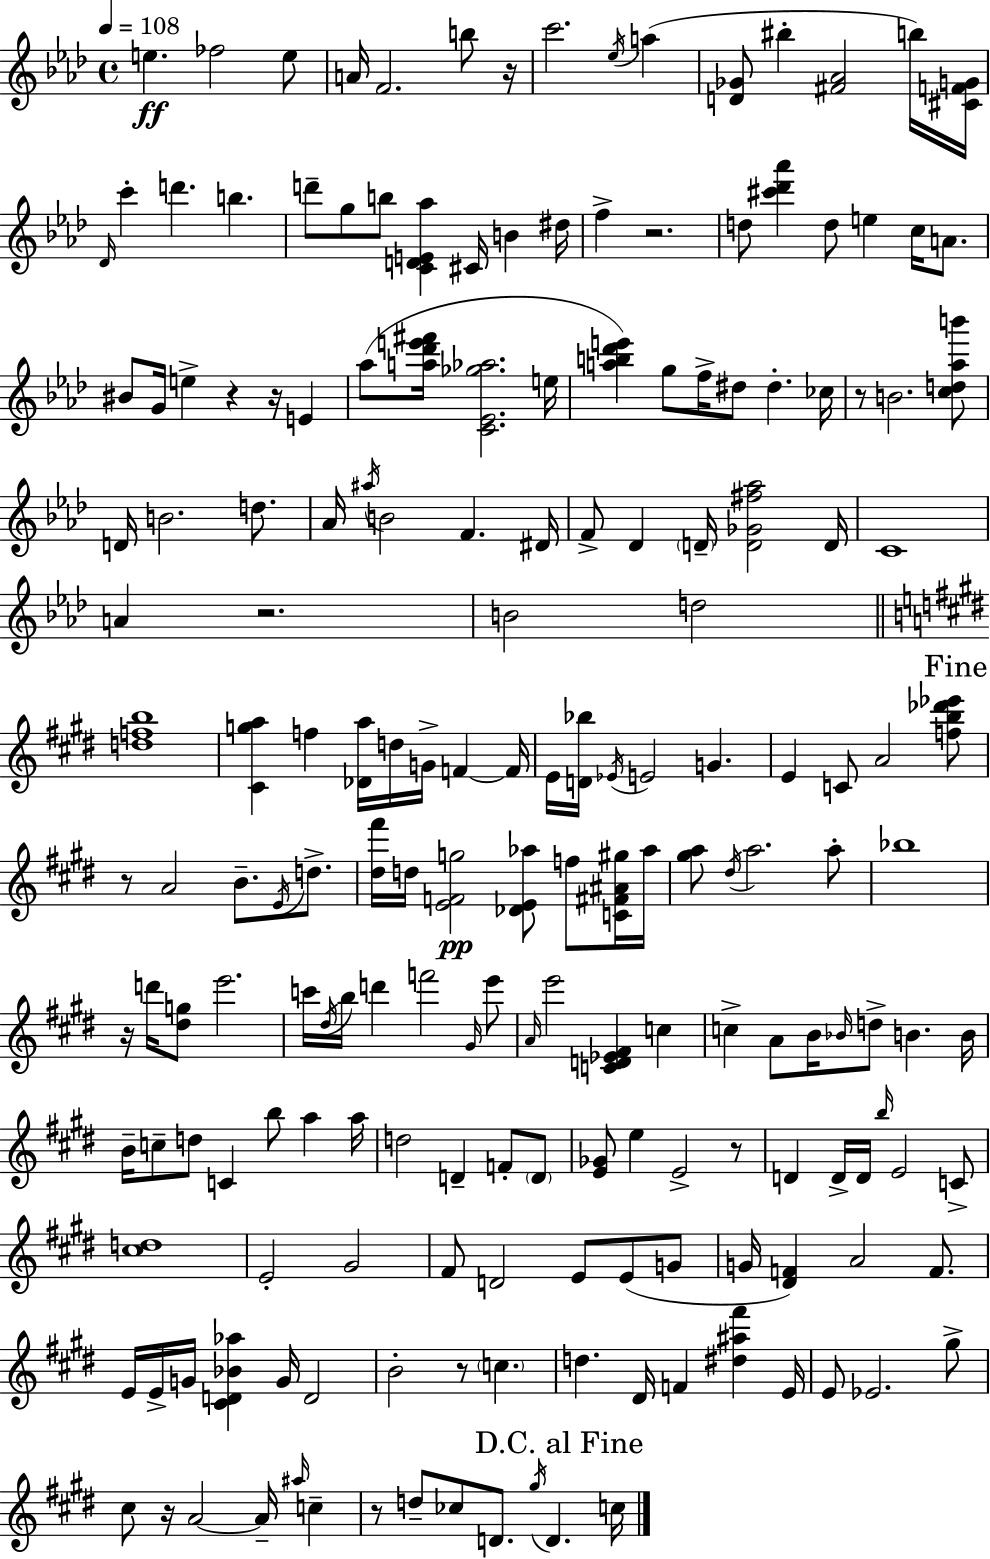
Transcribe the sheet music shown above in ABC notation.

X:1
T:
M:C
L:1/8
Q:1/4=108
K:Ab
!ff!=e3 _f4 =e | =A/2 F6 =b z/2 | c'6 {/e/2} (=a2 | [=D_G] .^b2 [^FA]4 =b/2) [^C=F=G]/2 |
{D/2} .c'2 =d'3 =b3 | !tenuto!=d' g =b [C=D=Ea]2 ^C/2 =B2 ^d/2 | !accent!f2 z6 | =d [^c'_d'a']2 =d =e2 =c/2 =A3/2 |
^B G/2 !accent!=e2 z2 z/2 =E2 | (a [=ad'=e'^f']/2 [C_E_g_a]6 =e/2 | [=a=bd'=e']2) g !accent!f/2 ^d .^d3 _c/2 | z =B6 [c=da=b'] |
=D/2 =B6 =d3/2 | A/2 {/^a/2} =B4 F3 ^D/2 | !accent!F D2 !tenuto!=D/2 [=D_G^fa]4 =D/2 | C8 |
=A2 z6 | =B4 =d4 ||
K:E
[=d=fb]8 | [C=ga]2 =f2 [_Da]/2 =d/2 !accent!=G/2 =F2- =F/2 | E/2 [=D_b]/2 {/_E/2} =E4 =G3 | E2 =C A4 [=fb_d'_e'] "^Fine"|
z A4 !tenuto!B3/2 {/E/2} !accent!=d3/2 | [df']/2 =d/2 !pp![E=F=g]4 [_DE_a] =f [=C^F^A^g]/2 _a/2 | [ga] {/d/2} a6 .a | _b8 |
z/2 =d'/2 [^d=g] e'6 | =c'/2 {/d/2} b/2 =d'2 =f'4 {G/2} e' | {A/2} e'4 [=C=D_EF]2 =c2 | !accent!=c2 A B/2 {_B/2} !accent!=d =B3 =B/2 |
!tenuto!B/2 !tenuto!=c =d =C2 b a2 a/2 | =d4 !tenuto!=D2 .=F =D | [E_G] e2 !accent!E4 z | =D2 !accent!=D/2 =D/2 {b/2} E4 !accent!=C |
[c=d]8 | .E4 G4 | F =D4 E (E =G | =G/2 [D=F]2) A4 =F3/2 |
E/2 !accent!E/2 =G/2 [C=D_B_a]2 =G/2 =D4 | .B4 z =c3 | =d3 ^D/2 =F2 [^d^a^f']2 E/2 | E _E6 !accent!g |
c z/2 A4- !tenuto!A/2 {^a/2} !tenuto!=c2 | z !tenuto!=d _c =D3/2 {/g/2} =D3 =c/2 "^D.C. al Fine"|]